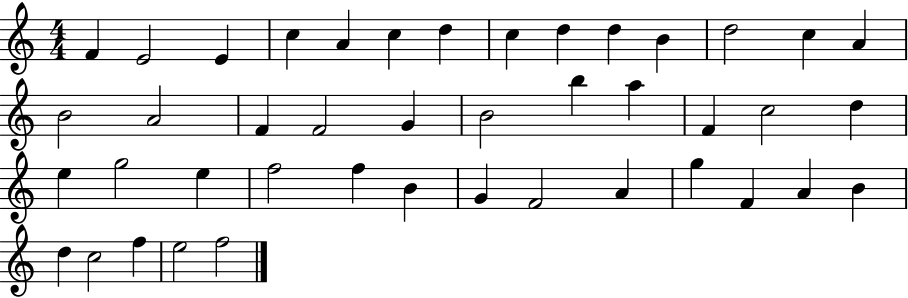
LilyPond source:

{
  \clef treble
  \numericTimeSignature
  \time 4/4
  \key c \major
  f'4 e'2 e'4 | c''4 a'4 c''4 d''4 | c''4 d''4 d''4 b'4 | d''2 c''4 a'4 | \break b'2 a'2 | f'4 f'2 g'4 | b'2 b''4 a''4 | f'4 c''2 d''4 | \break e''4 g''2 e''4 | f''2 f''4 b'4 | g'4 f'2 a'4 | g''4 f'4 a'4 b'4 | \break d''4 c''2 f''4 | e''2 f''2 | \bar "|."
}